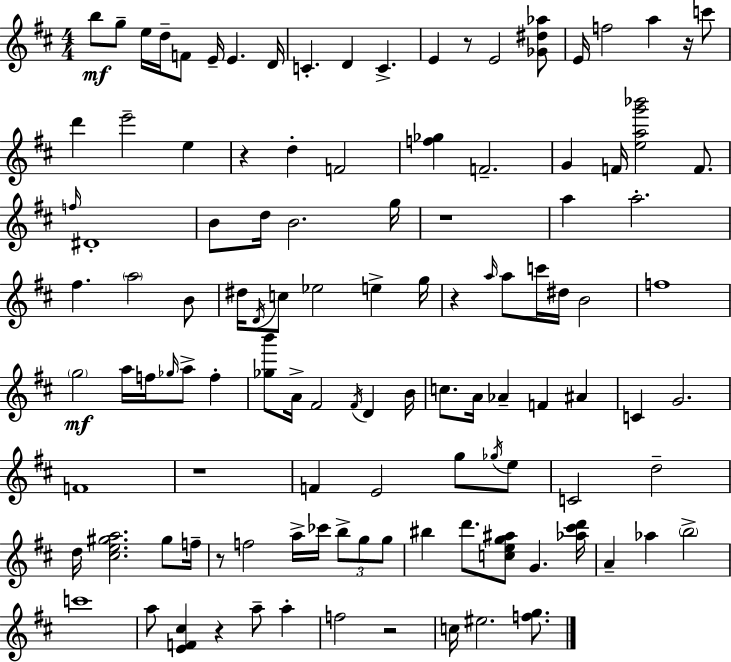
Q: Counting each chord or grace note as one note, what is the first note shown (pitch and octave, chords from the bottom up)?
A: B5